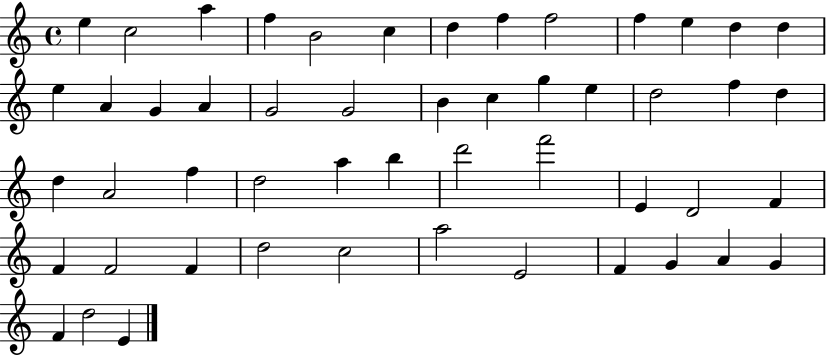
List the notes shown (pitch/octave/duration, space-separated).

E5/q C5/h A5/q F5/q B4/h C5/q D5/q F5/q F5/h F5/q E5/q D5/q D5/q E5/q A4/q G4/q A4/q G4/h G4/h B4/q C5/q G5/q E5/q D5/h F5/q D5/q D5/q A4/h F5/q D5/h A5/q B5/q D6/h F6/h E4/q D4/h F4/q F4/q F4/h F4/q D5/h C5/h A5/h E4/h F4/q G4/q A4/q G4/q F4/q D5/h E4/q